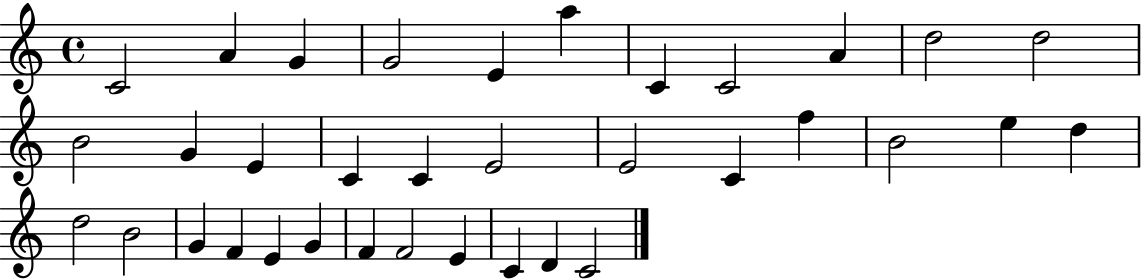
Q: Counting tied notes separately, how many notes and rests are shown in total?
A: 35